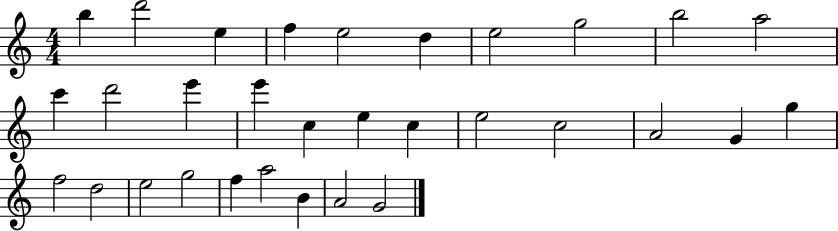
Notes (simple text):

B5/q D6/h E5/q F5/q E5/h D5/q E5/h G5/h B5/h A5/h C6/q D6/h E6/q E6/q C5/q E5/q C5/q E5/h C5/h A4/h G4/q G5/q F5/h D5/h E5/h G5/h F5/q A5/h B4/q A4/h G4/h